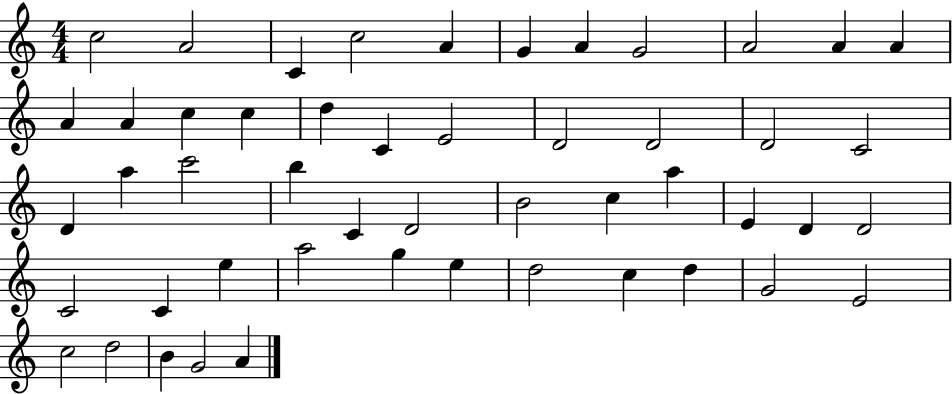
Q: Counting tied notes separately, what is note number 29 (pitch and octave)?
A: B4